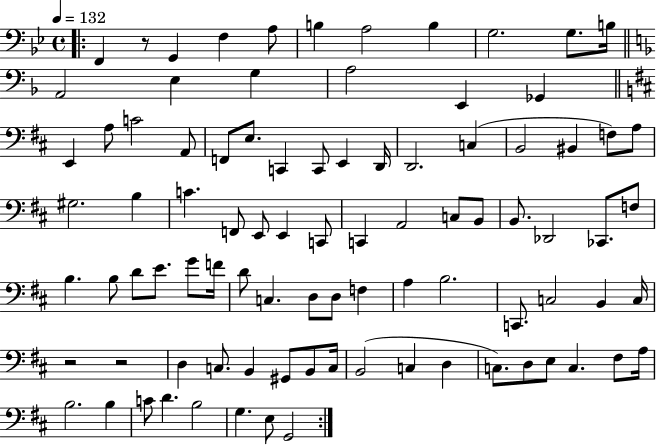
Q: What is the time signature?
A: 4/4